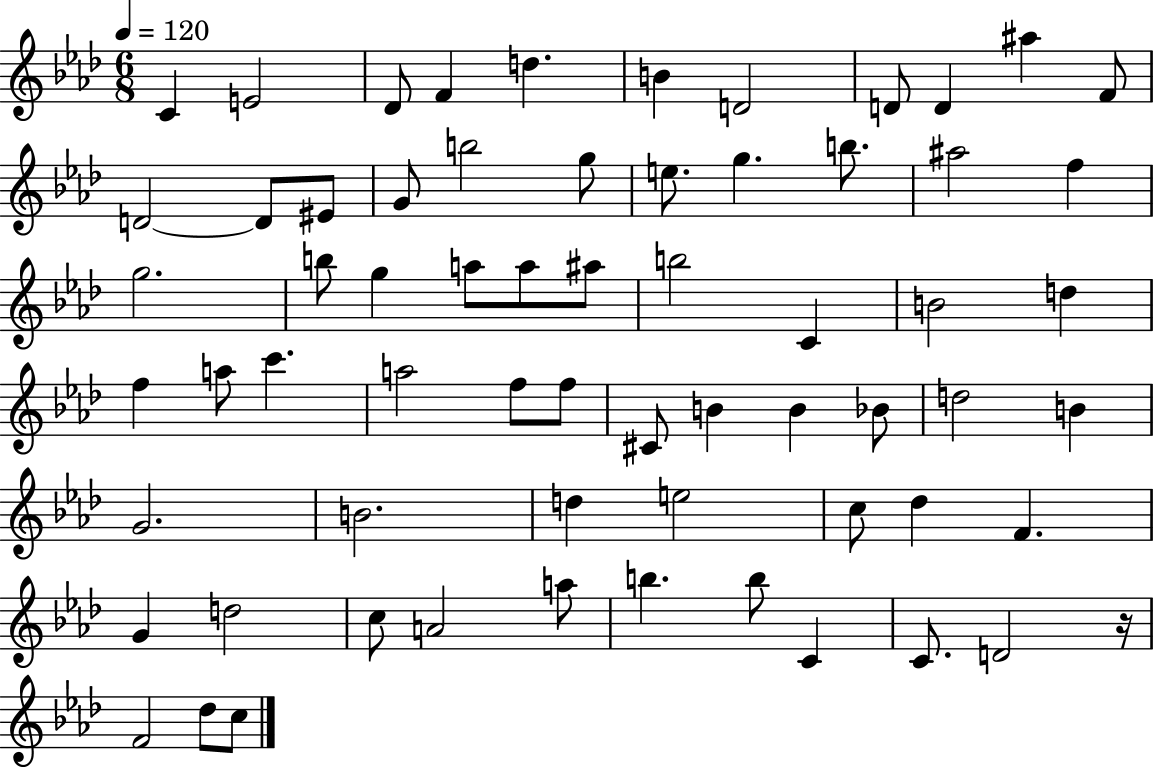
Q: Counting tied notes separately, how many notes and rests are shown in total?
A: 65